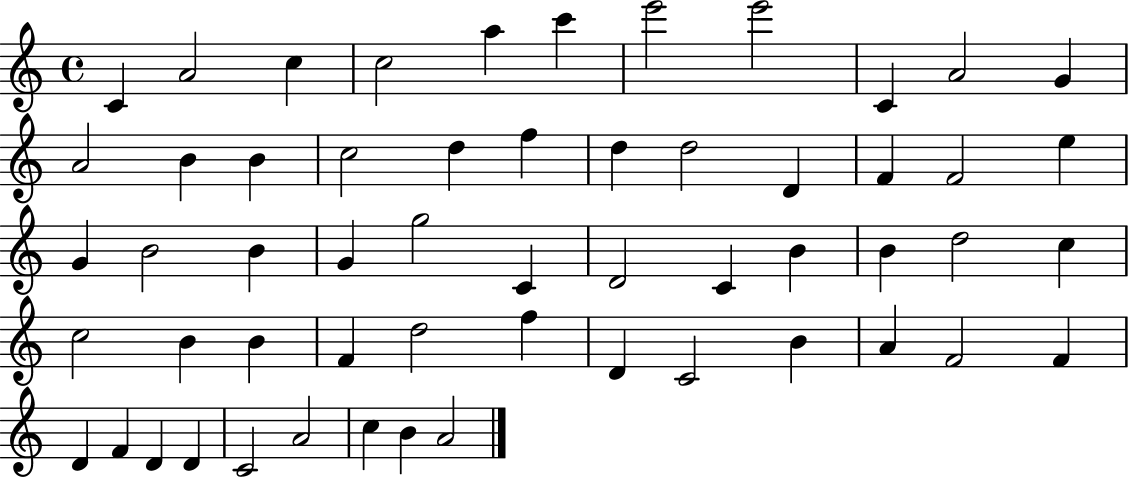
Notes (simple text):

C4/q A4/h C5/q C5/h A5/q C6/q E6/h E6/h C4/q A4/h G4/q A4/h B4/q B4/q C5/h D5/q F5/q D5/q D5/h D4/q F4/q F4/h E5/q G4/q B4/h B4/q G4/q G5/h C4/q D4/h C4/q B4/q B4/q D5/h C5/q C5/h B4/q B4/q F4/q D5/h F5/q D4/q C4/h B4/q A4/q F4/h F4/q D4/q F4/q D4/q D4/q C4/h A4/h C5/q B4/q A4/h